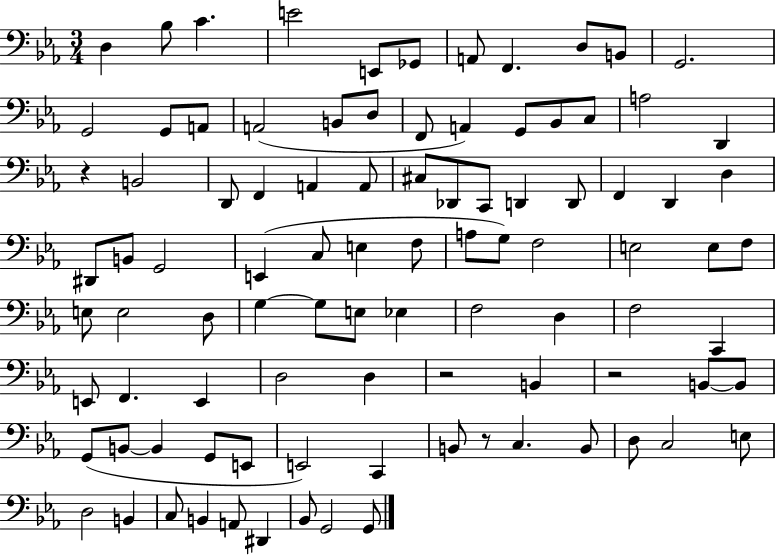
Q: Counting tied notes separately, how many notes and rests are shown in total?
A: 95